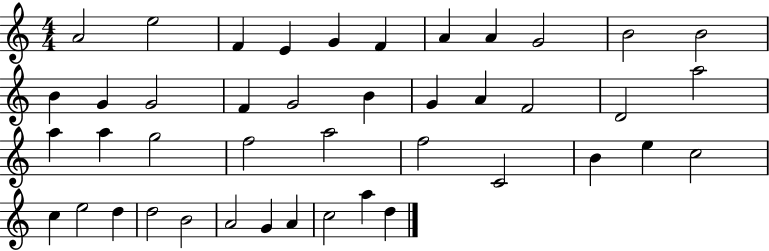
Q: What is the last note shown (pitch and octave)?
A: D5